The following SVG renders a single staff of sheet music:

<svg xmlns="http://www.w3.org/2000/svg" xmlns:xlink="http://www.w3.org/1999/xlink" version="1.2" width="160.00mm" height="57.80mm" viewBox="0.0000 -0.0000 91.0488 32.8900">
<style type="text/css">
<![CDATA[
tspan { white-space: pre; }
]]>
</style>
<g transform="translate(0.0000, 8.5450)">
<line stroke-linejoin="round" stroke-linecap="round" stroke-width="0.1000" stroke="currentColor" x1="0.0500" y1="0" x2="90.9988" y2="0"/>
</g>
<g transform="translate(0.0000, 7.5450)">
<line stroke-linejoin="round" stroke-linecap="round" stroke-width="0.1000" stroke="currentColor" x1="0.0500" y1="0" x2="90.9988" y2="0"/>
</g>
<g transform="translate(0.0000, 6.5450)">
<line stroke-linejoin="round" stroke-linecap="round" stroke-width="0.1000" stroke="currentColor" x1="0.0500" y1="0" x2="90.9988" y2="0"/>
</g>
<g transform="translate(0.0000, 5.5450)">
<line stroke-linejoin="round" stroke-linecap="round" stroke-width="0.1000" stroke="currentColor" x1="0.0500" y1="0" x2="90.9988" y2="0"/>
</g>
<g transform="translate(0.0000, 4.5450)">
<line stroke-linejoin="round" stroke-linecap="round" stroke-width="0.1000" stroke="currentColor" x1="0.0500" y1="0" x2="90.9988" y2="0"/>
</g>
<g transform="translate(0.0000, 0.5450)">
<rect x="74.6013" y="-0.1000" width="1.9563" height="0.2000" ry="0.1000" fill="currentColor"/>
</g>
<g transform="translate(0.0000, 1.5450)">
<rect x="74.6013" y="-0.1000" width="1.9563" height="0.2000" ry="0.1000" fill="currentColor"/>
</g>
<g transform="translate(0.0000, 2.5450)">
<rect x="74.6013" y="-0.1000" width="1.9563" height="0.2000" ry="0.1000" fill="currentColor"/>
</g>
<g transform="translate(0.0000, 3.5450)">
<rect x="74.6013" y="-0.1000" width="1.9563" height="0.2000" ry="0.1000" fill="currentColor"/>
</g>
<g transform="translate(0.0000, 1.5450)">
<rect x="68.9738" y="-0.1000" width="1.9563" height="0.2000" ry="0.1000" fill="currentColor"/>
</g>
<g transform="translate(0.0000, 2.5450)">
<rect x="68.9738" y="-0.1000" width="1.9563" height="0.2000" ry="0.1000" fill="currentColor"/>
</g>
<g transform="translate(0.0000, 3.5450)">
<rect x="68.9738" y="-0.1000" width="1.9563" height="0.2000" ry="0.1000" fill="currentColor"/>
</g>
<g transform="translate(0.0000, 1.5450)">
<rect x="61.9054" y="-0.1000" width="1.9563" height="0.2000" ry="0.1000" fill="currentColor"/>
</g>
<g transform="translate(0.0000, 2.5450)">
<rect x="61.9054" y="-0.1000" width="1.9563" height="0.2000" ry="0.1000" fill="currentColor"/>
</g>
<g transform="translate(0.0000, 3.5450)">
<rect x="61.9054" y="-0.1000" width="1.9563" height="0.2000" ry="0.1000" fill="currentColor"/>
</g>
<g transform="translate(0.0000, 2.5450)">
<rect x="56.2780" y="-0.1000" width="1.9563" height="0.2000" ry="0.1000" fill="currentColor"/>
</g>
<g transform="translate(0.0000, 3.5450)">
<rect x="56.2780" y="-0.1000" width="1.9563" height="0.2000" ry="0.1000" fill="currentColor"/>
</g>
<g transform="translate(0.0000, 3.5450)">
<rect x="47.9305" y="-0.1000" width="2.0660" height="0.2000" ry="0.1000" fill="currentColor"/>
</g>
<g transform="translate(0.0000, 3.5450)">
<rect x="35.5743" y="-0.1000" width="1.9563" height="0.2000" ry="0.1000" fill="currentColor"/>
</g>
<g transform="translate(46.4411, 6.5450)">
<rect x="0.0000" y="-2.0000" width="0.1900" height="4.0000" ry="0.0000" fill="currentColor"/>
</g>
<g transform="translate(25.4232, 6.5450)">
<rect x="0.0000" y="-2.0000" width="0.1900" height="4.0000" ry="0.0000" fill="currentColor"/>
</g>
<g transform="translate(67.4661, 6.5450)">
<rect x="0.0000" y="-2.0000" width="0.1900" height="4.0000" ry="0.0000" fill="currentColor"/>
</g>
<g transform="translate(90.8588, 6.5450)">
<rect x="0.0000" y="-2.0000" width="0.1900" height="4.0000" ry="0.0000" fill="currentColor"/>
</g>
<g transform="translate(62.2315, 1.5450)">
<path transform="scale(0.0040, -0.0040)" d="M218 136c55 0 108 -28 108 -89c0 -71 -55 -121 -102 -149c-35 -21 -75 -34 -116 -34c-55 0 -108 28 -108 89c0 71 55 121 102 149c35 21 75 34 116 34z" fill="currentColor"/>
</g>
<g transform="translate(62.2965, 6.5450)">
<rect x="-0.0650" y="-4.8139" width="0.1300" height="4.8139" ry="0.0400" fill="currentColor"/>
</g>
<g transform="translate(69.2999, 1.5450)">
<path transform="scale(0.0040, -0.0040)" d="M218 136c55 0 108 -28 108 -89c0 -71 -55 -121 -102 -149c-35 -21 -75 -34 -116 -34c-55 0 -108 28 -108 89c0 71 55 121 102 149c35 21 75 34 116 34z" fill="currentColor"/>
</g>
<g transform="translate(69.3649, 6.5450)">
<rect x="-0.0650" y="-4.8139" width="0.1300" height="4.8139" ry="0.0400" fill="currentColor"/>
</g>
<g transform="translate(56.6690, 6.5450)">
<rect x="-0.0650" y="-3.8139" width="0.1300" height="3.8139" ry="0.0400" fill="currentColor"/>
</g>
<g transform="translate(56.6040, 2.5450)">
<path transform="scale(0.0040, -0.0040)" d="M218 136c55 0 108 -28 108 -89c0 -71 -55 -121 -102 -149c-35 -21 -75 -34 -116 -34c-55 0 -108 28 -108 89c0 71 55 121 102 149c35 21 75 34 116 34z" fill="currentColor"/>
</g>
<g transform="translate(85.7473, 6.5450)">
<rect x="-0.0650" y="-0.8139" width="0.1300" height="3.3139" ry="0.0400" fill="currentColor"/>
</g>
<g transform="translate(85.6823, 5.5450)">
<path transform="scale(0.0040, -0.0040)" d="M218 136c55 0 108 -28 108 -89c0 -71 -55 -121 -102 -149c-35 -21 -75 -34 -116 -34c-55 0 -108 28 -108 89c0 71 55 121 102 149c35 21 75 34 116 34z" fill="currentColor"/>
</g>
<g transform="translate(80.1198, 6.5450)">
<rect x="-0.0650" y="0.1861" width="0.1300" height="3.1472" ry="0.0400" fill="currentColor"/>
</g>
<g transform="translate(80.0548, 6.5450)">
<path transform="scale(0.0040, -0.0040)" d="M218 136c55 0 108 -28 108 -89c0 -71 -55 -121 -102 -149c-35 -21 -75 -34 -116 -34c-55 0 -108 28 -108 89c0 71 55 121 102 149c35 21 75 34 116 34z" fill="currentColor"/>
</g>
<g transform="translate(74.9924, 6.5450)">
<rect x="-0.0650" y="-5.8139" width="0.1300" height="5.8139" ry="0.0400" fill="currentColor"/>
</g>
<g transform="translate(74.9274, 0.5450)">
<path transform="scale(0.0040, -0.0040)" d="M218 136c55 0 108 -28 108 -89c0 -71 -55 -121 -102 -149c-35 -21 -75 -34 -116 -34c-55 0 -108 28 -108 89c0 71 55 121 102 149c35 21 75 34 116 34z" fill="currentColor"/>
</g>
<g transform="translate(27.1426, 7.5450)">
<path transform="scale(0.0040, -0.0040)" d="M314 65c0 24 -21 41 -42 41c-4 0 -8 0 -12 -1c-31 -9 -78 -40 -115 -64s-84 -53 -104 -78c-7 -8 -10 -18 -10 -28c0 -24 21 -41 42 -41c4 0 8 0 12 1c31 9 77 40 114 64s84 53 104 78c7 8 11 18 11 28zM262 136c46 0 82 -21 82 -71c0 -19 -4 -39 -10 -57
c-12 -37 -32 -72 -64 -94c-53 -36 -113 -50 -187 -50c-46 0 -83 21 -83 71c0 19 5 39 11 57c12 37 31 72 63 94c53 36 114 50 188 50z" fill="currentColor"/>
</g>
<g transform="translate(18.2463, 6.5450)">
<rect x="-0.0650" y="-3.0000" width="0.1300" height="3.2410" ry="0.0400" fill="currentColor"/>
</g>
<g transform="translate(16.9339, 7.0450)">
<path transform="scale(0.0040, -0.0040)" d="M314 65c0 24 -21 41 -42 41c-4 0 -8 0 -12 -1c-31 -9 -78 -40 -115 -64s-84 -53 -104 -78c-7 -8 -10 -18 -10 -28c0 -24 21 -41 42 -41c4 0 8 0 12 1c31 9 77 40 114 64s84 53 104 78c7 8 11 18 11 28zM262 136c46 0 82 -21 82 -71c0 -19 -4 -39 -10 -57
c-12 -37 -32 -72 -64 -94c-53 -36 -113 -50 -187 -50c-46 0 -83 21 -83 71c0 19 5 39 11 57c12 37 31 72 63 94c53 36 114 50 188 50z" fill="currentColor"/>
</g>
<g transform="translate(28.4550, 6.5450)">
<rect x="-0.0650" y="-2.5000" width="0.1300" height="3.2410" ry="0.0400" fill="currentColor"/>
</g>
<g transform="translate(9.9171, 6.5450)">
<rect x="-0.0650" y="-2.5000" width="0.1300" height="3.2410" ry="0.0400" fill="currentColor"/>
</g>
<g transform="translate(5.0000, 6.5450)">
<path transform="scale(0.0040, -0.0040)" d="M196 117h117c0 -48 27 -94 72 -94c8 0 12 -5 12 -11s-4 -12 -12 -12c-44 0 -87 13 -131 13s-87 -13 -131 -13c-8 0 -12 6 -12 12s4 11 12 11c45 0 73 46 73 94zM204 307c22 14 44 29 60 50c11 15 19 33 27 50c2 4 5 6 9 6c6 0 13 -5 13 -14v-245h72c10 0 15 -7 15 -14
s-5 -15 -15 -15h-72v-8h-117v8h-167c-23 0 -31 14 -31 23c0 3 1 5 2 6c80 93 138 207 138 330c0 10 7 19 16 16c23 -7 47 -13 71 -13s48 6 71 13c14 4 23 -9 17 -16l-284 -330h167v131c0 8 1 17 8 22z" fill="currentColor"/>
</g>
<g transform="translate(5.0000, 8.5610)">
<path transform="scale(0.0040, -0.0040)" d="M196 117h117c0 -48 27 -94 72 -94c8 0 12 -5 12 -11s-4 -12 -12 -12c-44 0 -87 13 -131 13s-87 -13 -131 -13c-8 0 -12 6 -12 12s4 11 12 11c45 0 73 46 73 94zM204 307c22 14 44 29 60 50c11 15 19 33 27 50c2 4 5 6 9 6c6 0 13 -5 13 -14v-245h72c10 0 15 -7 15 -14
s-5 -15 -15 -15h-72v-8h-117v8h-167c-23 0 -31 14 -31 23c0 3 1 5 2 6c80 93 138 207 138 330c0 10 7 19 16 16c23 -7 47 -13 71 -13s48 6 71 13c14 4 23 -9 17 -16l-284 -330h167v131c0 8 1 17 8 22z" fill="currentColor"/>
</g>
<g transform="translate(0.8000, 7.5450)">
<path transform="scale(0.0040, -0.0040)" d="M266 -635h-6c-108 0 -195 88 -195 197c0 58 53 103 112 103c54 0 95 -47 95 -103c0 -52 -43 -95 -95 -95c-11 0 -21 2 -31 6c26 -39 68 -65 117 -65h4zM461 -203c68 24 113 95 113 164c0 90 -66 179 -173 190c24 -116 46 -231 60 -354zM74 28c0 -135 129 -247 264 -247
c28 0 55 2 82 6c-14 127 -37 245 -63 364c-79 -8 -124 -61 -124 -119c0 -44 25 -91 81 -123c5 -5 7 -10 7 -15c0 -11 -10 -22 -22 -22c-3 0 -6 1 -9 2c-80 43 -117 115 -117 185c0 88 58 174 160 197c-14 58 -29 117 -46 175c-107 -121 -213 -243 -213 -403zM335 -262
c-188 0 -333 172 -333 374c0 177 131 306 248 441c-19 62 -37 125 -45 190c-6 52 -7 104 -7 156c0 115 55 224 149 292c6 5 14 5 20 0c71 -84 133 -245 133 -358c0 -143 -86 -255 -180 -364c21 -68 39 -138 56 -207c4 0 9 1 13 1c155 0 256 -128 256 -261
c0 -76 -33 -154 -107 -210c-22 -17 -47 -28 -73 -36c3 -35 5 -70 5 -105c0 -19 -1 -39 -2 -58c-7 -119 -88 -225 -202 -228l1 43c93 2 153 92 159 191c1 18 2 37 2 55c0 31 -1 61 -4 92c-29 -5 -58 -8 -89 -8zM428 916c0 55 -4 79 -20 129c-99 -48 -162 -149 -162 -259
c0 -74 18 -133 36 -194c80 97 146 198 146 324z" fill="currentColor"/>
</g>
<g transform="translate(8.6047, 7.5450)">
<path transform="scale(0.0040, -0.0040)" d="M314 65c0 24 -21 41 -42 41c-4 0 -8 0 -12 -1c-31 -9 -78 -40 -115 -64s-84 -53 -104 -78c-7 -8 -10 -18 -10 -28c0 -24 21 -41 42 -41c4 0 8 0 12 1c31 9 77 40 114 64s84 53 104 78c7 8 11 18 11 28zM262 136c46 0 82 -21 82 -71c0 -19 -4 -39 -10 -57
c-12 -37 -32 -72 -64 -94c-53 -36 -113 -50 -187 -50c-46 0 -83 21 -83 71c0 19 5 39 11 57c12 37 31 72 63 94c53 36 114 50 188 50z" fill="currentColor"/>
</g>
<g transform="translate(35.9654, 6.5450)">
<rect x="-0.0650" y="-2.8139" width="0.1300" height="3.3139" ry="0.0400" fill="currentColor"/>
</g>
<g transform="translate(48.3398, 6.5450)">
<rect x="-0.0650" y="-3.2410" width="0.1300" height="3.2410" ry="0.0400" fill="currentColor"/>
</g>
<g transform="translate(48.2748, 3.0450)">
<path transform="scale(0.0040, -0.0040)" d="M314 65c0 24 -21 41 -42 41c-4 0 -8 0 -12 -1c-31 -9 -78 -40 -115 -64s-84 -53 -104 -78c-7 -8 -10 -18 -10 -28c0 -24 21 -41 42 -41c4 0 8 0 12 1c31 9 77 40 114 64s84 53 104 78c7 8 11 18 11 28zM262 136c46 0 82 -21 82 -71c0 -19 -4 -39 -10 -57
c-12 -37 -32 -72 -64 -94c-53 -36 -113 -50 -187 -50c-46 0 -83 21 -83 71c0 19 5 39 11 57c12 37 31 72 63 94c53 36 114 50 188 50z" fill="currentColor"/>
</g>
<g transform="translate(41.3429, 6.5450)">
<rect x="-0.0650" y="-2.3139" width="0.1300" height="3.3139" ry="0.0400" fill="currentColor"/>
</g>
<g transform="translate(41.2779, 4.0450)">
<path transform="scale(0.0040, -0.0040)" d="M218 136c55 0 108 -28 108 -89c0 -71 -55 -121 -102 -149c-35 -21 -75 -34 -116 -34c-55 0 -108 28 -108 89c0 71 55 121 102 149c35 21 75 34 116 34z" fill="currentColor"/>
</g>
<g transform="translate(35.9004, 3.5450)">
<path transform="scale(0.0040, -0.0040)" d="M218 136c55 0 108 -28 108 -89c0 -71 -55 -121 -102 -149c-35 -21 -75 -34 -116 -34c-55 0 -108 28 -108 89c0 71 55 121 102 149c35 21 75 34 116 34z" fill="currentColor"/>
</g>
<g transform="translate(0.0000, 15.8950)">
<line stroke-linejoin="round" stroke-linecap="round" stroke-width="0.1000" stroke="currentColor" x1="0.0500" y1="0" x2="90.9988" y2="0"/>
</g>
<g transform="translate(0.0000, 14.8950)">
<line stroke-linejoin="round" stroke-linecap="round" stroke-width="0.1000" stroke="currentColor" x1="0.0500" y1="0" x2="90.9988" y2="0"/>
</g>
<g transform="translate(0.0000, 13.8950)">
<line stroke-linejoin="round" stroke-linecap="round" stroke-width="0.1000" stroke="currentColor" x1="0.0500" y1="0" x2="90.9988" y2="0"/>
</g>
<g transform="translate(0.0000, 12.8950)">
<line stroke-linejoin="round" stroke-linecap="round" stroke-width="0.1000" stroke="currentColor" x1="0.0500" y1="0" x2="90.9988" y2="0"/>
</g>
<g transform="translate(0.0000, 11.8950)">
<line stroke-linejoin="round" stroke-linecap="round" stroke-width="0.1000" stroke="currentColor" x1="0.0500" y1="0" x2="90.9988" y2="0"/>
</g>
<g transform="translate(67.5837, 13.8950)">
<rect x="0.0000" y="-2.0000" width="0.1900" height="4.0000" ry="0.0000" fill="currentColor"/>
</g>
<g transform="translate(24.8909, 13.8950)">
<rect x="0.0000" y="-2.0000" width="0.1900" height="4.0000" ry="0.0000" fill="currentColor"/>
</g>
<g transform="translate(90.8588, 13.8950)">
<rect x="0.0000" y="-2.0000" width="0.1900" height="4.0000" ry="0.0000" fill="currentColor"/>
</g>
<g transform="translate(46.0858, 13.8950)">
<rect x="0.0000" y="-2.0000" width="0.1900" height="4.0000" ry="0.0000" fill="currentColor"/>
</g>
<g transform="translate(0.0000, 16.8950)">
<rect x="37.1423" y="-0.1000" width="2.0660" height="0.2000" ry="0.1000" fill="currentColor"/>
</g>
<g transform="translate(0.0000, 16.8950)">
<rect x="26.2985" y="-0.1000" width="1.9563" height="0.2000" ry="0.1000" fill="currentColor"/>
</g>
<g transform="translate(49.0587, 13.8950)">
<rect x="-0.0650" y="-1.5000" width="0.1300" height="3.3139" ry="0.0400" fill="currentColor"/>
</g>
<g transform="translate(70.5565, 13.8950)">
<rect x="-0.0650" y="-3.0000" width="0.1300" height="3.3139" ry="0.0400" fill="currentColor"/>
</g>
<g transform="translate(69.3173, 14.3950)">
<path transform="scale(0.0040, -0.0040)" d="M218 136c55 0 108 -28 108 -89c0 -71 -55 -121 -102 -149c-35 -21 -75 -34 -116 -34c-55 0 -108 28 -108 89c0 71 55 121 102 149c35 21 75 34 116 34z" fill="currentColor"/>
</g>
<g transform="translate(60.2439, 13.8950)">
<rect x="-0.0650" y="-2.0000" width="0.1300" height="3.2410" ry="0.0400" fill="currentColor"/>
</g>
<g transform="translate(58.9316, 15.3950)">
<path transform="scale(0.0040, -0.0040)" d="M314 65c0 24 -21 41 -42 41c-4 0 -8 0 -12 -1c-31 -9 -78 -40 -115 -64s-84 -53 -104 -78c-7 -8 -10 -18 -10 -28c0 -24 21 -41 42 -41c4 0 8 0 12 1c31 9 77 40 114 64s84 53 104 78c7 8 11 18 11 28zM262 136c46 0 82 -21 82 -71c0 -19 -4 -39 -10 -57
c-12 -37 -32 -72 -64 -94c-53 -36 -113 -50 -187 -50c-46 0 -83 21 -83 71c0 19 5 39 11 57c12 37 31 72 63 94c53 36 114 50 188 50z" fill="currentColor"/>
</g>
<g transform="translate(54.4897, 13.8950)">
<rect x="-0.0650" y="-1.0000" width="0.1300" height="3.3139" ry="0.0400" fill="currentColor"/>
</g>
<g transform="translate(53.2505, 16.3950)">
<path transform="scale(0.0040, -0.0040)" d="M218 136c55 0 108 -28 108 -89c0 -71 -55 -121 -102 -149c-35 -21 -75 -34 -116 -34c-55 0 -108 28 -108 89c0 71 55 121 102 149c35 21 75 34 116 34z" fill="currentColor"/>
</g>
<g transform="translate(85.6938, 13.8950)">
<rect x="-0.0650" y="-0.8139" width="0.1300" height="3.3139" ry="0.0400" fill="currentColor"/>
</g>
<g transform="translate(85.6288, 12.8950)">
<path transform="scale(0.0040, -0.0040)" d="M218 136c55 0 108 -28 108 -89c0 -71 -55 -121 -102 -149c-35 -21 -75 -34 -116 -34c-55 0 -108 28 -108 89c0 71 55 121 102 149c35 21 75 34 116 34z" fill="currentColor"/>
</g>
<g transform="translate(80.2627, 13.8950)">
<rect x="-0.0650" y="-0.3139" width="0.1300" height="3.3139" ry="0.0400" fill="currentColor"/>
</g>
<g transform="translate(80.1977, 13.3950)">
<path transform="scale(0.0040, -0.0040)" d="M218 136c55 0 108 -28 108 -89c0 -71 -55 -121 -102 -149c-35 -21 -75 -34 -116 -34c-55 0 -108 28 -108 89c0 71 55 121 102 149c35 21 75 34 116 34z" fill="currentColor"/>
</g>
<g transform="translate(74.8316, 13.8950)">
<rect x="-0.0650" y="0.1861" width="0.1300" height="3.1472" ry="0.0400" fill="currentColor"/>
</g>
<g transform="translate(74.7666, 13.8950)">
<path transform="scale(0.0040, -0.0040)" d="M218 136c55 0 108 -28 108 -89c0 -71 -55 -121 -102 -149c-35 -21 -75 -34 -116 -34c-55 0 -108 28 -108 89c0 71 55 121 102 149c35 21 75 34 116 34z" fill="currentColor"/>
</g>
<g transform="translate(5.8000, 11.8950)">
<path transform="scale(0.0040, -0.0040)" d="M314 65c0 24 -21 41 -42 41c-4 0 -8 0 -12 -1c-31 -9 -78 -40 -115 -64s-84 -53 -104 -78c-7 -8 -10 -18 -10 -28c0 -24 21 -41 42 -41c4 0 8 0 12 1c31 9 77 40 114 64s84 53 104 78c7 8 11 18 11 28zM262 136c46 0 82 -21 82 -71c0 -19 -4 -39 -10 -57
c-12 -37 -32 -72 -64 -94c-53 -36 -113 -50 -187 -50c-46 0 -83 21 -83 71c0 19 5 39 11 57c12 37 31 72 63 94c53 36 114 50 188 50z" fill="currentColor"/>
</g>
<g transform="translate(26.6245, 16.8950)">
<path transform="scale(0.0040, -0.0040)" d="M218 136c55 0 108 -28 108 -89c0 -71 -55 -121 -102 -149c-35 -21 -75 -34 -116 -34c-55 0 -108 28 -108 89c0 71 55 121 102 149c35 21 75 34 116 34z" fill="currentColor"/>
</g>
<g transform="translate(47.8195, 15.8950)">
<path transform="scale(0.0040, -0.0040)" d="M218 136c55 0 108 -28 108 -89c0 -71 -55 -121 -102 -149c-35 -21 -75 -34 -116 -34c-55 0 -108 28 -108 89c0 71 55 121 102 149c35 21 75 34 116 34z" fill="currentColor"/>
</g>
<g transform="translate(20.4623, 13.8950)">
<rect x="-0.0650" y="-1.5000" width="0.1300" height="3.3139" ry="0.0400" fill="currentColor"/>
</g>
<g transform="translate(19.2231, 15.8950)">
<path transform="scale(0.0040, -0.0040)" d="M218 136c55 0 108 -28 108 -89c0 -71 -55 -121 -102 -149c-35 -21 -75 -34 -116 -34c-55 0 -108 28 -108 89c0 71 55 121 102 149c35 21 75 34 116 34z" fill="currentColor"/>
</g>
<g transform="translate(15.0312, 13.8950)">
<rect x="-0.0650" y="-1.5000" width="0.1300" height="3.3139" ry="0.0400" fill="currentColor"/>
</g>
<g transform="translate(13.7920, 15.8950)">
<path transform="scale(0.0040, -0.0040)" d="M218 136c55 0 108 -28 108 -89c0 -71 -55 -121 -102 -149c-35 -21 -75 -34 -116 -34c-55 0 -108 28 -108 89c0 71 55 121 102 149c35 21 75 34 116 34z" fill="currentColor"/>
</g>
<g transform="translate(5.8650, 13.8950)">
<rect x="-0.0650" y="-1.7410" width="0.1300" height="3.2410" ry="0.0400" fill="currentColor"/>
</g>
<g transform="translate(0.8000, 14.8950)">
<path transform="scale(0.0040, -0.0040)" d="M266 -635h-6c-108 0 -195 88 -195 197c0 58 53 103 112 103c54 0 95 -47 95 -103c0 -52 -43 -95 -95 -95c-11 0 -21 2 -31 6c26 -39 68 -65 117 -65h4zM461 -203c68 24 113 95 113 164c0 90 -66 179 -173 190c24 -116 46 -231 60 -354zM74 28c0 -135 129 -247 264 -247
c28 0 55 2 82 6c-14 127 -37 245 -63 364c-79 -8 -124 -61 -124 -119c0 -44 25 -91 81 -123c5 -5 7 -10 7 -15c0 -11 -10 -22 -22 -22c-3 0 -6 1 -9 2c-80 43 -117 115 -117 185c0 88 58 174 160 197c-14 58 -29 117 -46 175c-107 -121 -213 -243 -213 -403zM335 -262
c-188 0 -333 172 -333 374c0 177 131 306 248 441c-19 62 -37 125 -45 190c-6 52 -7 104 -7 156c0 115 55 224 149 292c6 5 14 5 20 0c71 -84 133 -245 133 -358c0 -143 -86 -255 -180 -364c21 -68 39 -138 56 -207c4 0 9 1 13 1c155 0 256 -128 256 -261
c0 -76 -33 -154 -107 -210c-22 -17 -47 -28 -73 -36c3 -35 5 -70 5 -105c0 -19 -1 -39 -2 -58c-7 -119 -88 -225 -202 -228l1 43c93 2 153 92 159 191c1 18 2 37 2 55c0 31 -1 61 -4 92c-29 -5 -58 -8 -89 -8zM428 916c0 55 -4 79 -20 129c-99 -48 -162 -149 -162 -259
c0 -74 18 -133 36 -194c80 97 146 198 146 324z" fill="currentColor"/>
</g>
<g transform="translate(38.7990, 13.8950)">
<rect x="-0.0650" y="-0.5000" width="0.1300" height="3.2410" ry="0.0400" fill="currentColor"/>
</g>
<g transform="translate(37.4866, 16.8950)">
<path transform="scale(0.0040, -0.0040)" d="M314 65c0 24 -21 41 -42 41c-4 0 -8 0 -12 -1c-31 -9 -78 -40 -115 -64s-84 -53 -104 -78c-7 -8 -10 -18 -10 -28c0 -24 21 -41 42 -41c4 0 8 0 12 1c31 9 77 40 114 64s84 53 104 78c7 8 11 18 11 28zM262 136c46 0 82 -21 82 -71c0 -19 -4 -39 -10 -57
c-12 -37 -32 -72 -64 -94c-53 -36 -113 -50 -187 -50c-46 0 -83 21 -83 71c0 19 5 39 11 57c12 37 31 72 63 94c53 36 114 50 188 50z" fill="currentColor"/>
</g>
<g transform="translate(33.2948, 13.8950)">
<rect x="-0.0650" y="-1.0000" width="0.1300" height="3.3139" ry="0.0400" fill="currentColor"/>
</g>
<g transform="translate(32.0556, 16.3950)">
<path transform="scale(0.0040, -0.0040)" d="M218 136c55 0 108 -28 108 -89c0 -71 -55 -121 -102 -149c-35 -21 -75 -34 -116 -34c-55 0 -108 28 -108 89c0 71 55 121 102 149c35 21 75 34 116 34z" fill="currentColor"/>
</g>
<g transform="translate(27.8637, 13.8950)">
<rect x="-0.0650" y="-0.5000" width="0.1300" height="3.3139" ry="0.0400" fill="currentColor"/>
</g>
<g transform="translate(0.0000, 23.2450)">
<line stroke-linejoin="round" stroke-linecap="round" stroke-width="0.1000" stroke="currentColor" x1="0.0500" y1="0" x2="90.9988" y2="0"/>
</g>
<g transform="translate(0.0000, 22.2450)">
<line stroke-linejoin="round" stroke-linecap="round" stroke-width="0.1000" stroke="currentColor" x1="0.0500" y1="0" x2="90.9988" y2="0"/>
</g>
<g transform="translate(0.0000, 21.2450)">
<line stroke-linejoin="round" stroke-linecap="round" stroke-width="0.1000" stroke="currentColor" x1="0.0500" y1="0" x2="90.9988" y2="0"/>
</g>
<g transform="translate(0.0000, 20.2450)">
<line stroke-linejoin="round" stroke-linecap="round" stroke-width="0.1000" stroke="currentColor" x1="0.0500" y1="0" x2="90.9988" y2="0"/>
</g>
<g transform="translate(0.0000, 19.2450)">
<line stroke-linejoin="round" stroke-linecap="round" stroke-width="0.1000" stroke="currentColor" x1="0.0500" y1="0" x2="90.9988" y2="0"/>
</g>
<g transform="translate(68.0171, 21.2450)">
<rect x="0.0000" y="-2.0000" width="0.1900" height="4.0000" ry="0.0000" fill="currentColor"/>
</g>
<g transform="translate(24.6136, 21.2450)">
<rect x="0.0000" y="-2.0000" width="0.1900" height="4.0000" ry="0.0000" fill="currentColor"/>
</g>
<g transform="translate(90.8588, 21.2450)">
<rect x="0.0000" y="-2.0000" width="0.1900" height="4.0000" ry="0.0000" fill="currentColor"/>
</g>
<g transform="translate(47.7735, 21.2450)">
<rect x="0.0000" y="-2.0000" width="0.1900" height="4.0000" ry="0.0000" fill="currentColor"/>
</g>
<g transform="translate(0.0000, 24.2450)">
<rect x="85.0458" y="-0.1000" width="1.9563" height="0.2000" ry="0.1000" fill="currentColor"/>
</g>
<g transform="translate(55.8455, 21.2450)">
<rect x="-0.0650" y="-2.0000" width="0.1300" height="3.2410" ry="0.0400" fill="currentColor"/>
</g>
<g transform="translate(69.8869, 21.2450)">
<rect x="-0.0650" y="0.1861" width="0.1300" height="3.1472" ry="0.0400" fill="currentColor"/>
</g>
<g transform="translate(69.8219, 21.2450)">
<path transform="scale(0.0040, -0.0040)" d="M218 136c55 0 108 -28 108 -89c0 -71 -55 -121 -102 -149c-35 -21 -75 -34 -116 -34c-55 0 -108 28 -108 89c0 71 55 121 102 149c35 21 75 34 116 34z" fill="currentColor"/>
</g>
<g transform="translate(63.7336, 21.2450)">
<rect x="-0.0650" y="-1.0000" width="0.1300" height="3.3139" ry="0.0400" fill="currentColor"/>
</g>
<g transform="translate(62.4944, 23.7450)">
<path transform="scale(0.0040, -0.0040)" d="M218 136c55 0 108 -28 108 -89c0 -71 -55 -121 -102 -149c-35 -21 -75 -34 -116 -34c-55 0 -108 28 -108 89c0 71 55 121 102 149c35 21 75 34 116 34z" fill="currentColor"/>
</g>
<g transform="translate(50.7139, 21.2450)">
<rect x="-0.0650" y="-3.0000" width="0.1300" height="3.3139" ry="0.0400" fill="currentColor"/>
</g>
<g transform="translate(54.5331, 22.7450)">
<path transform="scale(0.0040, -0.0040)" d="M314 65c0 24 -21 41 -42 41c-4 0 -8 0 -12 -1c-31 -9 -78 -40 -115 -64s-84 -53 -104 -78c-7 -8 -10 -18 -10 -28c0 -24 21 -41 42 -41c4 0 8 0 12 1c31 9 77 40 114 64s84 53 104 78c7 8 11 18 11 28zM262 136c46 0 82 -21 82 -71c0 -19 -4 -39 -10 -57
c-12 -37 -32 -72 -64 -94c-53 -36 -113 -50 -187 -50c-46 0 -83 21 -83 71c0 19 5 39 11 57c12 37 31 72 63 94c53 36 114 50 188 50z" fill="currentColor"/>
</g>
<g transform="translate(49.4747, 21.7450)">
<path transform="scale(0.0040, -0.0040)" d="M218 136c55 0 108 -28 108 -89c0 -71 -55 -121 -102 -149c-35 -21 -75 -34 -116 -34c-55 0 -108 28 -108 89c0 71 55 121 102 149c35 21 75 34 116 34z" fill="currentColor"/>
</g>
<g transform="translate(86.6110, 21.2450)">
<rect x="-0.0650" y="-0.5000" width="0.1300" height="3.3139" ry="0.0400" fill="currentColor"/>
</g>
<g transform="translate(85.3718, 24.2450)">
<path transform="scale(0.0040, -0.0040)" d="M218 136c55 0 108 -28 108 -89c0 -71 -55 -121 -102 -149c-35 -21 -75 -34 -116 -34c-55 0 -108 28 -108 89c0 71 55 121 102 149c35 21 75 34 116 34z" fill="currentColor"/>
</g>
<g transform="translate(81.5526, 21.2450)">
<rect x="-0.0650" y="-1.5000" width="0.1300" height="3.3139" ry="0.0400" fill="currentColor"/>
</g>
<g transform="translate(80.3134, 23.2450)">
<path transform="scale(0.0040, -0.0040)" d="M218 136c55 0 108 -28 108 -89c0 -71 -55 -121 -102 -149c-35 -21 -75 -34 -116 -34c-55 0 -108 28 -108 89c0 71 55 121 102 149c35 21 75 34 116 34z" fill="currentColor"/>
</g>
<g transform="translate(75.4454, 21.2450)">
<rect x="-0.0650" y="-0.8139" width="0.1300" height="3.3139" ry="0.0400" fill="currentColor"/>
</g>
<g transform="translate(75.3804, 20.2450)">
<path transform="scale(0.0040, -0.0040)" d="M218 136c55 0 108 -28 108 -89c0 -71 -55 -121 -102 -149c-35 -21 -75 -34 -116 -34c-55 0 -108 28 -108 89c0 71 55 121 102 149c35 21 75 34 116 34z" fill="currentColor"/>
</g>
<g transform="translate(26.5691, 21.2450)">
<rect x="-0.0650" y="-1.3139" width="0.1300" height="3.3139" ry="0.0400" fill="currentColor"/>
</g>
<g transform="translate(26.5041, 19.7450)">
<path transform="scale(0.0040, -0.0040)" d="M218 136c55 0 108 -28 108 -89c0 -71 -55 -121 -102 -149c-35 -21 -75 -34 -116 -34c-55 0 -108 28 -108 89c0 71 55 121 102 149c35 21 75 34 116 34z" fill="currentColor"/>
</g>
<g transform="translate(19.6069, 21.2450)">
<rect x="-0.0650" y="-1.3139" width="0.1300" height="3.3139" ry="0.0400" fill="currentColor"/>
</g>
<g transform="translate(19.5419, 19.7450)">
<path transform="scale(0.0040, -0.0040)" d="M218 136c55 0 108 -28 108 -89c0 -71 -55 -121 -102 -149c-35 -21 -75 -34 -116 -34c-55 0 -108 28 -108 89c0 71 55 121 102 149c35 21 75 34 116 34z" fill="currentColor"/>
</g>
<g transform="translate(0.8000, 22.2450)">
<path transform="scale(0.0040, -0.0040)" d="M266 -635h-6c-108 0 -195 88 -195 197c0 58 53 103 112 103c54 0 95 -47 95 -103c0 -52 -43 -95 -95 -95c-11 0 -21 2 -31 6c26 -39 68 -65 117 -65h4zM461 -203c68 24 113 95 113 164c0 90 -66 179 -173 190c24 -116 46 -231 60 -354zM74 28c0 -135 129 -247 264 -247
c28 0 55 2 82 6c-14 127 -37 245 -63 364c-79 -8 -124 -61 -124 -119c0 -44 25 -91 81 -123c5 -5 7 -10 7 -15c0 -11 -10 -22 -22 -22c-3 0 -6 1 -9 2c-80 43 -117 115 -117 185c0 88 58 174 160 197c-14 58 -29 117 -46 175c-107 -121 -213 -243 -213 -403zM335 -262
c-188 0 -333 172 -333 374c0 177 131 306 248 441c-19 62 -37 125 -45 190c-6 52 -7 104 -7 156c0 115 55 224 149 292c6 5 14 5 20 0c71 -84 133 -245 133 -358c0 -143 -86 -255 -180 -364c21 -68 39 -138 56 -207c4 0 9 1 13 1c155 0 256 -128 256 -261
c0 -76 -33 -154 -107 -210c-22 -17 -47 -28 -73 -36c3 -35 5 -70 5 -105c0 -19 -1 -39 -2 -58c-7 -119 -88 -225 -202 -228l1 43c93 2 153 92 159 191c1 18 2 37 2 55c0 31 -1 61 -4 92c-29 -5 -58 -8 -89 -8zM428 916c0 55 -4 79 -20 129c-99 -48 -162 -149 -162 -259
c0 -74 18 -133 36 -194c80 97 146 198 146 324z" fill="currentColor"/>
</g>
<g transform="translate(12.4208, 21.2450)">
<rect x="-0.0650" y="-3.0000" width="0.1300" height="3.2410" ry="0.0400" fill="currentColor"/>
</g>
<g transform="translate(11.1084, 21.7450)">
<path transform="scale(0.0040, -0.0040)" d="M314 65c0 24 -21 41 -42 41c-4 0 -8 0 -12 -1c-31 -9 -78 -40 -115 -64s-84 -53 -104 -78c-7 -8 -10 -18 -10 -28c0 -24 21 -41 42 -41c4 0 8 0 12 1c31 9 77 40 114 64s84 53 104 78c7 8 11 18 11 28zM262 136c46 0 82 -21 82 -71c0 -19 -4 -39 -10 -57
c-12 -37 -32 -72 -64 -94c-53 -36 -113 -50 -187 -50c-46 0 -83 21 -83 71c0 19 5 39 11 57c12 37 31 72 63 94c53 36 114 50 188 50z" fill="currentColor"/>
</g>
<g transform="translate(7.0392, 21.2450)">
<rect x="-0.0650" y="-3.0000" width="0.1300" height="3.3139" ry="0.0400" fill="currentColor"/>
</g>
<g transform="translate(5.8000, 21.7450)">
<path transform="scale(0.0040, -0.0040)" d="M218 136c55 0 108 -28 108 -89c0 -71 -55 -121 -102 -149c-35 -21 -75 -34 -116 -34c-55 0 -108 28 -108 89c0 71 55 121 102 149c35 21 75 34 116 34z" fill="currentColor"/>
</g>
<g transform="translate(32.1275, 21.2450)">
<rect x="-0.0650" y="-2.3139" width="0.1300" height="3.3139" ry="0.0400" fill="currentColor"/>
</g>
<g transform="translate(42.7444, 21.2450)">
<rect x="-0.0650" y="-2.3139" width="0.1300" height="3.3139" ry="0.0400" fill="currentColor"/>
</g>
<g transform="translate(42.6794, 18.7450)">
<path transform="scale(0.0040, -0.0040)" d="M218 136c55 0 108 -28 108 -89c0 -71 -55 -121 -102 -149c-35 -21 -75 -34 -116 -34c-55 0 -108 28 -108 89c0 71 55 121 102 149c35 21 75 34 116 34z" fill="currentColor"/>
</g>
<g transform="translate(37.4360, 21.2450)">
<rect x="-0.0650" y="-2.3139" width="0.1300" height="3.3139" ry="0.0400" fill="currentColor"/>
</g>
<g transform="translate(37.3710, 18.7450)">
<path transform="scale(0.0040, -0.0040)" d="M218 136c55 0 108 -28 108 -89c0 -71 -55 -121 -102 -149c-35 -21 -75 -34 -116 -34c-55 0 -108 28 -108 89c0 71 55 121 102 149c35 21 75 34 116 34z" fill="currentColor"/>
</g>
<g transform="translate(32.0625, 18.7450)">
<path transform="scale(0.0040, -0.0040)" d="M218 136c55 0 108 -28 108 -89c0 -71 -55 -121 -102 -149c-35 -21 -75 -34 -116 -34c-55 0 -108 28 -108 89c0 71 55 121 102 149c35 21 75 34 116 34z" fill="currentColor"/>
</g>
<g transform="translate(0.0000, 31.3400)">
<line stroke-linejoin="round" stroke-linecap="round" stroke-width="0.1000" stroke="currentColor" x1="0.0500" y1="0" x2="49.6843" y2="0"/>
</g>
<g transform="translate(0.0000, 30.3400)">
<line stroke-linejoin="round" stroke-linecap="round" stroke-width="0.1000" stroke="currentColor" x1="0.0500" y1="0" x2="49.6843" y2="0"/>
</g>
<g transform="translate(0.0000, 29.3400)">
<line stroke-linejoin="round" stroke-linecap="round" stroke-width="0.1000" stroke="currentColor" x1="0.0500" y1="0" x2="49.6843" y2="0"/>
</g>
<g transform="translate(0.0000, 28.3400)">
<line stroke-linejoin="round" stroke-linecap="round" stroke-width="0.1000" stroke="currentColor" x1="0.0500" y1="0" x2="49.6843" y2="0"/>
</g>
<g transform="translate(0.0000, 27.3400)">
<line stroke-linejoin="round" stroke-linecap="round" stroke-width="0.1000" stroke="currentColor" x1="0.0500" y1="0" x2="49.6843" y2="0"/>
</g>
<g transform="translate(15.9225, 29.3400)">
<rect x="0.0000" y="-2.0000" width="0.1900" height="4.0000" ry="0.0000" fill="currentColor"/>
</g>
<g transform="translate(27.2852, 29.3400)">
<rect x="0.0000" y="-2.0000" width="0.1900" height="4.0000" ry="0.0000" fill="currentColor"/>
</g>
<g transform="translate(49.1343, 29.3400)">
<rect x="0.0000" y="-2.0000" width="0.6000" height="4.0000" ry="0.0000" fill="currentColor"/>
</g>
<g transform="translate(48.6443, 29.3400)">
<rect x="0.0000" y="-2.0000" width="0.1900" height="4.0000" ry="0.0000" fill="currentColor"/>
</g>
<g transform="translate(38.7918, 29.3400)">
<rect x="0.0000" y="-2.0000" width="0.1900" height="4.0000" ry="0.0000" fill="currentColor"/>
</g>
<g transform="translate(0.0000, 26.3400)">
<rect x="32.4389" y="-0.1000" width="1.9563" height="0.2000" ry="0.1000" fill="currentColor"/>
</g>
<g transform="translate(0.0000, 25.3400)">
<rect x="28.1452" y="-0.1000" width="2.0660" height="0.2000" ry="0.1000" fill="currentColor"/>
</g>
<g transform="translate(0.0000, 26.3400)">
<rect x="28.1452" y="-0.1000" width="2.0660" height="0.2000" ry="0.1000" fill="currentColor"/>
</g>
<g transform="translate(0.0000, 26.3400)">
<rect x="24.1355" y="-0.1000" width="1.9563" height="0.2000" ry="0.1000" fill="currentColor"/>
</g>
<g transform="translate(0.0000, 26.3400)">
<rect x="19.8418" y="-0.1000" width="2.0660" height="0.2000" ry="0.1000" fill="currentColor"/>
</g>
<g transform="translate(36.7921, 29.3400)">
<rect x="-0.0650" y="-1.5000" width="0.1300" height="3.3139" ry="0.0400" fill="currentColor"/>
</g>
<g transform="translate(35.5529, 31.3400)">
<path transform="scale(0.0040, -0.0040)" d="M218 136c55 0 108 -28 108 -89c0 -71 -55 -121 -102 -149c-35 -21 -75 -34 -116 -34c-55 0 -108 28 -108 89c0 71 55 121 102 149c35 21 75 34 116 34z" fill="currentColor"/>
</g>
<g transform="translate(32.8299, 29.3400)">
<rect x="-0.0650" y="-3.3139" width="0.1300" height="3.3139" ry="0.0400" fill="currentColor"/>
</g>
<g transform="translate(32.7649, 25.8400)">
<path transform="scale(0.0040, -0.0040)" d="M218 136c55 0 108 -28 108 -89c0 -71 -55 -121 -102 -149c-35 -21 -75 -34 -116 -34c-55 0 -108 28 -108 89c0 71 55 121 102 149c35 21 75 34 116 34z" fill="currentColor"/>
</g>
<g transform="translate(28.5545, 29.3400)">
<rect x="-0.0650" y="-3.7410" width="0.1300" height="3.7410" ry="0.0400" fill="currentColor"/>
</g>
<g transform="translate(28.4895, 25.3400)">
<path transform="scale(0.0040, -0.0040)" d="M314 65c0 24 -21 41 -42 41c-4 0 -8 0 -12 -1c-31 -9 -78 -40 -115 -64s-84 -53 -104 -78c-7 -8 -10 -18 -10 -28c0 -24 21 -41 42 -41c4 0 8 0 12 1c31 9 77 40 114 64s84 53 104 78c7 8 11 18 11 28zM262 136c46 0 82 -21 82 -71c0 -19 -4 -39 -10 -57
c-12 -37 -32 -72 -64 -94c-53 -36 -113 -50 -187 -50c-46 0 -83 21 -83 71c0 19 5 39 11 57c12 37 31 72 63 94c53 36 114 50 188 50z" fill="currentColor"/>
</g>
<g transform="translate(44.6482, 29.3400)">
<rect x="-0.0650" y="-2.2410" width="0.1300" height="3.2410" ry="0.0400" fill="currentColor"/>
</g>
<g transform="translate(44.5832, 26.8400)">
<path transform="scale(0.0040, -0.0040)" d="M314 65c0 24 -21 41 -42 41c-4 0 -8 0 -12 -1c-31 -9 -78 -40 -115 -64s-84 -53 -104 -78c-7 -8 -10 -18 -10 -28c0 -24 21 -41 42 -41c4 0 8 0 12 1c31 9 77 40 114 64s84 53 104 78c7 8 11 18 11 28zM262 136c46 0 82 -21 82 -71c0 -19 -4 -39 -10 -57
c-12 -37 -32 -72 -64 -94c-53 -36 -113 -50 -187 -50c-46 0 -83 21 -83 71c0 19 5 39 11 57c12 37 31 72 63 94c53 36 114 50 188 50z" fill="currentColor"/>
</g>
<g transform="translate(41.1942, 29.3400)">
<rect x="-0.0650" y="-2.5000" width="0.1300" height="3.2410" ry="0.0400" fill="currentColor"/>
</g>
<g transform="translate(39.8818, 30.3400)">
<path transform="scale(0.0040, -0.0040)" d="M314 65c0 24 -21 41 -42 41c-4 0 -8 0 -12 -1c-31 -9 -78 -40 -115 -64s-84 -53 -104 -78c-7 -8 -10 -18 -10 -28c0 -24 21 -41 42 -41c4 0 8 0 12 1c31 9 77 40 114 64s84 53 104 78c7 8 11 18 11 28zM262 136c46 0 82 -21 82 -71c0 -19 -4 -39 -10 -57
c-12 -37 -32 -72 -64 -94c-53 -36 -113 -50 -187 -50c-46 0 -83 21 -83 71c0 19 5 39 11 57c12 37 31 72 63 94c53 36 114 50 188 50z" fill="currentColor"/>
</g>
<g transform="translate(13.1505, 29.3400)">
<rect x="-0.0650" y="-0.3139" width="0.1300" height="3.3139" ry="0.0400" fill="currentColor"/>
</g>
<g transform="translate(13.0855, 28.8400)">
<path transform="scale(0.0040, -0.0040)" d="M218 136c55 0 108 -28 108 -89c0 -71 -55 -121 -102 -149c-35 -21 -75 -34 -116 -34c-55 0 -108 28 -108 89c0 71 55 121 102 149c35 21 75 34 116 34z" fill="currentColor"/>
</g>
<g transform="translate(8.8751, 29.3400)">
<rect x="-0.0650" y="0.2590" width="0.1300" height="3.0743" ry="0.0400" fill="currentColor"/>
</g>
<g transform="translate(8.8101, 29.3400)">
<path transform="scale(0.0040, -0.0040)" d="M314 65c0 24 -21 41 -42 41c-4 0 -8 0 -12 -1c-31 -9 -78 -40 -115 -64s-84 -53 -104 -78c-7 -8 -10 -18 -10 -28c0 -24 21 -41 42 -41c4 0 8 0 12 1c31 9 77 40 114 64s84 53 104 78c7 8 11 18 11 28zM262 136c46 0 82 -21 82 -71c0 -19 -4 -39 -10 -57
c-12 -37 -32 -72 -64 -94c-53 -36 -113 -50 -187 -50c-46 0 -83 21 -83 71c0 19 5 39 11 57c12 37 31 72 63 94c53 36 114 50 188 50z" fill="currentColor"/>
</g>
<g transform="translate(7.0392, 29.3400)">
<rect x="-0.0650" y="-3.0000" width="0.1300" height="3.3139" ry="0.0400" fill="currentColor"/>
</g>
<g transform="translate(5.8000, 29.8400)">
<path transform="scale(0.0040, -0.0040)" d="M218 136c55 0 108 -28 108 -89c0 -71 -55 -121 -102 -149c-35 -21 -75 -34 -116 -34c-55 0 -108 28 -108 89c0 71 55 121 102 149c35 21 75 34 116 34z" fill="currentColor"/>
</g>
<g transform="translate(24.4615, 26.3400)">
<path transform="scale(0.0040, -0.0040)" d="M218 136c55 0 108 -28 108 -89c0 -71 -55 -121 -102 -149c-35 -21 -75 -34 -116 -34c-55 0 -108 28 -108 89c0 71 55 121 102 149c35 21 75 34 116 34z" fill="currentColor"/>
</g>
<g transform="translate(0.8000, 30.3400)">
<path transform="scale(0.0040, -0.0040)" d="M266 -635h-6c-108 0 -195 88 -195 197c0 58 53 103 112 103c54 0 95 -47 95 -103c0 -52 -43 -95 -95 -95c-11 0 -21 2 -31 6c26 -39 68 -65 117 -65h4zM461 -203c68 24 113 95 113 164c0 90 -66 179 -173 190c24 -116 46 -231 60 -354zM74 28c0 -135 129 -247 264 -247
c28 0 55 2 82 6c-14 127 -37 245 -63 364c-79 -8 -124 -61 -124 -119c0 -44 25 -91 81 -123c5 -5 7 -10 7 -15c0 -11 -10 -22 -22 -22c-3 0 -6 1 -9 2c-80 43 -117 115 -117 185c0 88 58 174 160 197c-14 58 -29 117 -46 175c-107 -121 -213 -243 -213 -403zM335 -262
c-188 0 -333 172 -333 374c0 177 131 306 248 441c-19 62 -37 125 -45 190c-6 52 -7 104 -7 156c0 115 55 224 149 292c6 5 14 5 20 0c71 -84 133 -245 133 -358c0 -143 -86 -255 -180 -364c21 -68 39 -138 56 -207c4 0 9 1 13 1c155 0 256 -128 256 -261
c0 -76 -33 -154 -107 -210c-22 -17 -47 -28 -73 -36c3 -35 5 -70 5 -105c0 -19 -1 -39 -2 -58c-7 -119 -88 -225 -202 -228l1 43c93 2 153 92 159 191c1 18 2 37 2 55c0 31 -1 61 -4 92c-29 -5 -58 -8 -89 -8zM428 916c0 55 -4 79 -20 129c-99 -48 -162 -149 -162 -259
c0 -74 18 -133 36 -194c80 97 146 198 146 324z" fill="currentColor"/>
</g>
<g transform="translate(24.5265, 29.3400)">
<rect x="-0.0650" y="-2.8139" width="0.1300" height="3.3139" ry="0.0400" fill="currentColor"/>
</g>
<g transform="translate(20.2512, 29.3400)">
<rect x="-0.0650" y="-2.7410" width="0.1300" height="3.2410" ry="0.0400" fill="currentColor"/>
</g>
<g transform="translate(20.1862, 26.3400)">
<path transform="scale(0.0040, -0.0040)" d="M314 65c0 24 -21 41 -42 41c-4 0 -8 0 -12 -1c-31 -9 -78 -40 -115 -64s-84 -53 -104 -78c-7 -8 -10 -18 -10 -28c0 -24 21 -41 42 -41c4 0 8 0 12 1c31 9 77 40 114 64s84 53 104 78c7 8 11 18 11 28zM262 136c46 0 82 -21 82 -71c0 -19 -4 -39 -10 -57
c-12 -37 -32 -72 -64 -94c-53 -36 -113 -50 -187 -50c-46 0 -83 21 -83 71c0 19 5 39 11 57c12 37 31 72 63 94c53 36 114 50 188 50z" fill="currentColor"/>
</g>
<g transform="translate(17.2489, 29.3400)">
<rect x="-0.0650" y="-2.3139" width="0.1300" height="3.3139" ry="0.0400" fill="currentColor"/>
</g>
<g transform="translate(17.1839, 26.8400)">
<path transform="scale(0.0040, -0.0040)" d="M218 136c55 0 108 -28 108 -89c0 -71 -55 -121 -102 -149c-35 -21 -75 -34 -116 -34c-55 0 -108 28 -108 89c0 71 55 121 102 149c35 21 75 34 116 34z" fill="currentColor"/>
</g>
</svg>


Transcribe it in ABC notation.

X:1
T:
M:4/4
L:1/8
K:C
G4 A4 | G4 a2 g2 | b4 c'2 e'2 | e'2 g'2 B2 d2 |
f4 E2 E2 | C2 D2 C4 | E2 D2 F4 | A2 B2 c2 d2 |
A2 A4 e2 | e2 g2 g2 g2 | A2 F4 D2 | B2 d2 E2 C2 |
A2 B4 c2 | g2 a4 a2 | c'4 b2 E2 | G4 g4 |]